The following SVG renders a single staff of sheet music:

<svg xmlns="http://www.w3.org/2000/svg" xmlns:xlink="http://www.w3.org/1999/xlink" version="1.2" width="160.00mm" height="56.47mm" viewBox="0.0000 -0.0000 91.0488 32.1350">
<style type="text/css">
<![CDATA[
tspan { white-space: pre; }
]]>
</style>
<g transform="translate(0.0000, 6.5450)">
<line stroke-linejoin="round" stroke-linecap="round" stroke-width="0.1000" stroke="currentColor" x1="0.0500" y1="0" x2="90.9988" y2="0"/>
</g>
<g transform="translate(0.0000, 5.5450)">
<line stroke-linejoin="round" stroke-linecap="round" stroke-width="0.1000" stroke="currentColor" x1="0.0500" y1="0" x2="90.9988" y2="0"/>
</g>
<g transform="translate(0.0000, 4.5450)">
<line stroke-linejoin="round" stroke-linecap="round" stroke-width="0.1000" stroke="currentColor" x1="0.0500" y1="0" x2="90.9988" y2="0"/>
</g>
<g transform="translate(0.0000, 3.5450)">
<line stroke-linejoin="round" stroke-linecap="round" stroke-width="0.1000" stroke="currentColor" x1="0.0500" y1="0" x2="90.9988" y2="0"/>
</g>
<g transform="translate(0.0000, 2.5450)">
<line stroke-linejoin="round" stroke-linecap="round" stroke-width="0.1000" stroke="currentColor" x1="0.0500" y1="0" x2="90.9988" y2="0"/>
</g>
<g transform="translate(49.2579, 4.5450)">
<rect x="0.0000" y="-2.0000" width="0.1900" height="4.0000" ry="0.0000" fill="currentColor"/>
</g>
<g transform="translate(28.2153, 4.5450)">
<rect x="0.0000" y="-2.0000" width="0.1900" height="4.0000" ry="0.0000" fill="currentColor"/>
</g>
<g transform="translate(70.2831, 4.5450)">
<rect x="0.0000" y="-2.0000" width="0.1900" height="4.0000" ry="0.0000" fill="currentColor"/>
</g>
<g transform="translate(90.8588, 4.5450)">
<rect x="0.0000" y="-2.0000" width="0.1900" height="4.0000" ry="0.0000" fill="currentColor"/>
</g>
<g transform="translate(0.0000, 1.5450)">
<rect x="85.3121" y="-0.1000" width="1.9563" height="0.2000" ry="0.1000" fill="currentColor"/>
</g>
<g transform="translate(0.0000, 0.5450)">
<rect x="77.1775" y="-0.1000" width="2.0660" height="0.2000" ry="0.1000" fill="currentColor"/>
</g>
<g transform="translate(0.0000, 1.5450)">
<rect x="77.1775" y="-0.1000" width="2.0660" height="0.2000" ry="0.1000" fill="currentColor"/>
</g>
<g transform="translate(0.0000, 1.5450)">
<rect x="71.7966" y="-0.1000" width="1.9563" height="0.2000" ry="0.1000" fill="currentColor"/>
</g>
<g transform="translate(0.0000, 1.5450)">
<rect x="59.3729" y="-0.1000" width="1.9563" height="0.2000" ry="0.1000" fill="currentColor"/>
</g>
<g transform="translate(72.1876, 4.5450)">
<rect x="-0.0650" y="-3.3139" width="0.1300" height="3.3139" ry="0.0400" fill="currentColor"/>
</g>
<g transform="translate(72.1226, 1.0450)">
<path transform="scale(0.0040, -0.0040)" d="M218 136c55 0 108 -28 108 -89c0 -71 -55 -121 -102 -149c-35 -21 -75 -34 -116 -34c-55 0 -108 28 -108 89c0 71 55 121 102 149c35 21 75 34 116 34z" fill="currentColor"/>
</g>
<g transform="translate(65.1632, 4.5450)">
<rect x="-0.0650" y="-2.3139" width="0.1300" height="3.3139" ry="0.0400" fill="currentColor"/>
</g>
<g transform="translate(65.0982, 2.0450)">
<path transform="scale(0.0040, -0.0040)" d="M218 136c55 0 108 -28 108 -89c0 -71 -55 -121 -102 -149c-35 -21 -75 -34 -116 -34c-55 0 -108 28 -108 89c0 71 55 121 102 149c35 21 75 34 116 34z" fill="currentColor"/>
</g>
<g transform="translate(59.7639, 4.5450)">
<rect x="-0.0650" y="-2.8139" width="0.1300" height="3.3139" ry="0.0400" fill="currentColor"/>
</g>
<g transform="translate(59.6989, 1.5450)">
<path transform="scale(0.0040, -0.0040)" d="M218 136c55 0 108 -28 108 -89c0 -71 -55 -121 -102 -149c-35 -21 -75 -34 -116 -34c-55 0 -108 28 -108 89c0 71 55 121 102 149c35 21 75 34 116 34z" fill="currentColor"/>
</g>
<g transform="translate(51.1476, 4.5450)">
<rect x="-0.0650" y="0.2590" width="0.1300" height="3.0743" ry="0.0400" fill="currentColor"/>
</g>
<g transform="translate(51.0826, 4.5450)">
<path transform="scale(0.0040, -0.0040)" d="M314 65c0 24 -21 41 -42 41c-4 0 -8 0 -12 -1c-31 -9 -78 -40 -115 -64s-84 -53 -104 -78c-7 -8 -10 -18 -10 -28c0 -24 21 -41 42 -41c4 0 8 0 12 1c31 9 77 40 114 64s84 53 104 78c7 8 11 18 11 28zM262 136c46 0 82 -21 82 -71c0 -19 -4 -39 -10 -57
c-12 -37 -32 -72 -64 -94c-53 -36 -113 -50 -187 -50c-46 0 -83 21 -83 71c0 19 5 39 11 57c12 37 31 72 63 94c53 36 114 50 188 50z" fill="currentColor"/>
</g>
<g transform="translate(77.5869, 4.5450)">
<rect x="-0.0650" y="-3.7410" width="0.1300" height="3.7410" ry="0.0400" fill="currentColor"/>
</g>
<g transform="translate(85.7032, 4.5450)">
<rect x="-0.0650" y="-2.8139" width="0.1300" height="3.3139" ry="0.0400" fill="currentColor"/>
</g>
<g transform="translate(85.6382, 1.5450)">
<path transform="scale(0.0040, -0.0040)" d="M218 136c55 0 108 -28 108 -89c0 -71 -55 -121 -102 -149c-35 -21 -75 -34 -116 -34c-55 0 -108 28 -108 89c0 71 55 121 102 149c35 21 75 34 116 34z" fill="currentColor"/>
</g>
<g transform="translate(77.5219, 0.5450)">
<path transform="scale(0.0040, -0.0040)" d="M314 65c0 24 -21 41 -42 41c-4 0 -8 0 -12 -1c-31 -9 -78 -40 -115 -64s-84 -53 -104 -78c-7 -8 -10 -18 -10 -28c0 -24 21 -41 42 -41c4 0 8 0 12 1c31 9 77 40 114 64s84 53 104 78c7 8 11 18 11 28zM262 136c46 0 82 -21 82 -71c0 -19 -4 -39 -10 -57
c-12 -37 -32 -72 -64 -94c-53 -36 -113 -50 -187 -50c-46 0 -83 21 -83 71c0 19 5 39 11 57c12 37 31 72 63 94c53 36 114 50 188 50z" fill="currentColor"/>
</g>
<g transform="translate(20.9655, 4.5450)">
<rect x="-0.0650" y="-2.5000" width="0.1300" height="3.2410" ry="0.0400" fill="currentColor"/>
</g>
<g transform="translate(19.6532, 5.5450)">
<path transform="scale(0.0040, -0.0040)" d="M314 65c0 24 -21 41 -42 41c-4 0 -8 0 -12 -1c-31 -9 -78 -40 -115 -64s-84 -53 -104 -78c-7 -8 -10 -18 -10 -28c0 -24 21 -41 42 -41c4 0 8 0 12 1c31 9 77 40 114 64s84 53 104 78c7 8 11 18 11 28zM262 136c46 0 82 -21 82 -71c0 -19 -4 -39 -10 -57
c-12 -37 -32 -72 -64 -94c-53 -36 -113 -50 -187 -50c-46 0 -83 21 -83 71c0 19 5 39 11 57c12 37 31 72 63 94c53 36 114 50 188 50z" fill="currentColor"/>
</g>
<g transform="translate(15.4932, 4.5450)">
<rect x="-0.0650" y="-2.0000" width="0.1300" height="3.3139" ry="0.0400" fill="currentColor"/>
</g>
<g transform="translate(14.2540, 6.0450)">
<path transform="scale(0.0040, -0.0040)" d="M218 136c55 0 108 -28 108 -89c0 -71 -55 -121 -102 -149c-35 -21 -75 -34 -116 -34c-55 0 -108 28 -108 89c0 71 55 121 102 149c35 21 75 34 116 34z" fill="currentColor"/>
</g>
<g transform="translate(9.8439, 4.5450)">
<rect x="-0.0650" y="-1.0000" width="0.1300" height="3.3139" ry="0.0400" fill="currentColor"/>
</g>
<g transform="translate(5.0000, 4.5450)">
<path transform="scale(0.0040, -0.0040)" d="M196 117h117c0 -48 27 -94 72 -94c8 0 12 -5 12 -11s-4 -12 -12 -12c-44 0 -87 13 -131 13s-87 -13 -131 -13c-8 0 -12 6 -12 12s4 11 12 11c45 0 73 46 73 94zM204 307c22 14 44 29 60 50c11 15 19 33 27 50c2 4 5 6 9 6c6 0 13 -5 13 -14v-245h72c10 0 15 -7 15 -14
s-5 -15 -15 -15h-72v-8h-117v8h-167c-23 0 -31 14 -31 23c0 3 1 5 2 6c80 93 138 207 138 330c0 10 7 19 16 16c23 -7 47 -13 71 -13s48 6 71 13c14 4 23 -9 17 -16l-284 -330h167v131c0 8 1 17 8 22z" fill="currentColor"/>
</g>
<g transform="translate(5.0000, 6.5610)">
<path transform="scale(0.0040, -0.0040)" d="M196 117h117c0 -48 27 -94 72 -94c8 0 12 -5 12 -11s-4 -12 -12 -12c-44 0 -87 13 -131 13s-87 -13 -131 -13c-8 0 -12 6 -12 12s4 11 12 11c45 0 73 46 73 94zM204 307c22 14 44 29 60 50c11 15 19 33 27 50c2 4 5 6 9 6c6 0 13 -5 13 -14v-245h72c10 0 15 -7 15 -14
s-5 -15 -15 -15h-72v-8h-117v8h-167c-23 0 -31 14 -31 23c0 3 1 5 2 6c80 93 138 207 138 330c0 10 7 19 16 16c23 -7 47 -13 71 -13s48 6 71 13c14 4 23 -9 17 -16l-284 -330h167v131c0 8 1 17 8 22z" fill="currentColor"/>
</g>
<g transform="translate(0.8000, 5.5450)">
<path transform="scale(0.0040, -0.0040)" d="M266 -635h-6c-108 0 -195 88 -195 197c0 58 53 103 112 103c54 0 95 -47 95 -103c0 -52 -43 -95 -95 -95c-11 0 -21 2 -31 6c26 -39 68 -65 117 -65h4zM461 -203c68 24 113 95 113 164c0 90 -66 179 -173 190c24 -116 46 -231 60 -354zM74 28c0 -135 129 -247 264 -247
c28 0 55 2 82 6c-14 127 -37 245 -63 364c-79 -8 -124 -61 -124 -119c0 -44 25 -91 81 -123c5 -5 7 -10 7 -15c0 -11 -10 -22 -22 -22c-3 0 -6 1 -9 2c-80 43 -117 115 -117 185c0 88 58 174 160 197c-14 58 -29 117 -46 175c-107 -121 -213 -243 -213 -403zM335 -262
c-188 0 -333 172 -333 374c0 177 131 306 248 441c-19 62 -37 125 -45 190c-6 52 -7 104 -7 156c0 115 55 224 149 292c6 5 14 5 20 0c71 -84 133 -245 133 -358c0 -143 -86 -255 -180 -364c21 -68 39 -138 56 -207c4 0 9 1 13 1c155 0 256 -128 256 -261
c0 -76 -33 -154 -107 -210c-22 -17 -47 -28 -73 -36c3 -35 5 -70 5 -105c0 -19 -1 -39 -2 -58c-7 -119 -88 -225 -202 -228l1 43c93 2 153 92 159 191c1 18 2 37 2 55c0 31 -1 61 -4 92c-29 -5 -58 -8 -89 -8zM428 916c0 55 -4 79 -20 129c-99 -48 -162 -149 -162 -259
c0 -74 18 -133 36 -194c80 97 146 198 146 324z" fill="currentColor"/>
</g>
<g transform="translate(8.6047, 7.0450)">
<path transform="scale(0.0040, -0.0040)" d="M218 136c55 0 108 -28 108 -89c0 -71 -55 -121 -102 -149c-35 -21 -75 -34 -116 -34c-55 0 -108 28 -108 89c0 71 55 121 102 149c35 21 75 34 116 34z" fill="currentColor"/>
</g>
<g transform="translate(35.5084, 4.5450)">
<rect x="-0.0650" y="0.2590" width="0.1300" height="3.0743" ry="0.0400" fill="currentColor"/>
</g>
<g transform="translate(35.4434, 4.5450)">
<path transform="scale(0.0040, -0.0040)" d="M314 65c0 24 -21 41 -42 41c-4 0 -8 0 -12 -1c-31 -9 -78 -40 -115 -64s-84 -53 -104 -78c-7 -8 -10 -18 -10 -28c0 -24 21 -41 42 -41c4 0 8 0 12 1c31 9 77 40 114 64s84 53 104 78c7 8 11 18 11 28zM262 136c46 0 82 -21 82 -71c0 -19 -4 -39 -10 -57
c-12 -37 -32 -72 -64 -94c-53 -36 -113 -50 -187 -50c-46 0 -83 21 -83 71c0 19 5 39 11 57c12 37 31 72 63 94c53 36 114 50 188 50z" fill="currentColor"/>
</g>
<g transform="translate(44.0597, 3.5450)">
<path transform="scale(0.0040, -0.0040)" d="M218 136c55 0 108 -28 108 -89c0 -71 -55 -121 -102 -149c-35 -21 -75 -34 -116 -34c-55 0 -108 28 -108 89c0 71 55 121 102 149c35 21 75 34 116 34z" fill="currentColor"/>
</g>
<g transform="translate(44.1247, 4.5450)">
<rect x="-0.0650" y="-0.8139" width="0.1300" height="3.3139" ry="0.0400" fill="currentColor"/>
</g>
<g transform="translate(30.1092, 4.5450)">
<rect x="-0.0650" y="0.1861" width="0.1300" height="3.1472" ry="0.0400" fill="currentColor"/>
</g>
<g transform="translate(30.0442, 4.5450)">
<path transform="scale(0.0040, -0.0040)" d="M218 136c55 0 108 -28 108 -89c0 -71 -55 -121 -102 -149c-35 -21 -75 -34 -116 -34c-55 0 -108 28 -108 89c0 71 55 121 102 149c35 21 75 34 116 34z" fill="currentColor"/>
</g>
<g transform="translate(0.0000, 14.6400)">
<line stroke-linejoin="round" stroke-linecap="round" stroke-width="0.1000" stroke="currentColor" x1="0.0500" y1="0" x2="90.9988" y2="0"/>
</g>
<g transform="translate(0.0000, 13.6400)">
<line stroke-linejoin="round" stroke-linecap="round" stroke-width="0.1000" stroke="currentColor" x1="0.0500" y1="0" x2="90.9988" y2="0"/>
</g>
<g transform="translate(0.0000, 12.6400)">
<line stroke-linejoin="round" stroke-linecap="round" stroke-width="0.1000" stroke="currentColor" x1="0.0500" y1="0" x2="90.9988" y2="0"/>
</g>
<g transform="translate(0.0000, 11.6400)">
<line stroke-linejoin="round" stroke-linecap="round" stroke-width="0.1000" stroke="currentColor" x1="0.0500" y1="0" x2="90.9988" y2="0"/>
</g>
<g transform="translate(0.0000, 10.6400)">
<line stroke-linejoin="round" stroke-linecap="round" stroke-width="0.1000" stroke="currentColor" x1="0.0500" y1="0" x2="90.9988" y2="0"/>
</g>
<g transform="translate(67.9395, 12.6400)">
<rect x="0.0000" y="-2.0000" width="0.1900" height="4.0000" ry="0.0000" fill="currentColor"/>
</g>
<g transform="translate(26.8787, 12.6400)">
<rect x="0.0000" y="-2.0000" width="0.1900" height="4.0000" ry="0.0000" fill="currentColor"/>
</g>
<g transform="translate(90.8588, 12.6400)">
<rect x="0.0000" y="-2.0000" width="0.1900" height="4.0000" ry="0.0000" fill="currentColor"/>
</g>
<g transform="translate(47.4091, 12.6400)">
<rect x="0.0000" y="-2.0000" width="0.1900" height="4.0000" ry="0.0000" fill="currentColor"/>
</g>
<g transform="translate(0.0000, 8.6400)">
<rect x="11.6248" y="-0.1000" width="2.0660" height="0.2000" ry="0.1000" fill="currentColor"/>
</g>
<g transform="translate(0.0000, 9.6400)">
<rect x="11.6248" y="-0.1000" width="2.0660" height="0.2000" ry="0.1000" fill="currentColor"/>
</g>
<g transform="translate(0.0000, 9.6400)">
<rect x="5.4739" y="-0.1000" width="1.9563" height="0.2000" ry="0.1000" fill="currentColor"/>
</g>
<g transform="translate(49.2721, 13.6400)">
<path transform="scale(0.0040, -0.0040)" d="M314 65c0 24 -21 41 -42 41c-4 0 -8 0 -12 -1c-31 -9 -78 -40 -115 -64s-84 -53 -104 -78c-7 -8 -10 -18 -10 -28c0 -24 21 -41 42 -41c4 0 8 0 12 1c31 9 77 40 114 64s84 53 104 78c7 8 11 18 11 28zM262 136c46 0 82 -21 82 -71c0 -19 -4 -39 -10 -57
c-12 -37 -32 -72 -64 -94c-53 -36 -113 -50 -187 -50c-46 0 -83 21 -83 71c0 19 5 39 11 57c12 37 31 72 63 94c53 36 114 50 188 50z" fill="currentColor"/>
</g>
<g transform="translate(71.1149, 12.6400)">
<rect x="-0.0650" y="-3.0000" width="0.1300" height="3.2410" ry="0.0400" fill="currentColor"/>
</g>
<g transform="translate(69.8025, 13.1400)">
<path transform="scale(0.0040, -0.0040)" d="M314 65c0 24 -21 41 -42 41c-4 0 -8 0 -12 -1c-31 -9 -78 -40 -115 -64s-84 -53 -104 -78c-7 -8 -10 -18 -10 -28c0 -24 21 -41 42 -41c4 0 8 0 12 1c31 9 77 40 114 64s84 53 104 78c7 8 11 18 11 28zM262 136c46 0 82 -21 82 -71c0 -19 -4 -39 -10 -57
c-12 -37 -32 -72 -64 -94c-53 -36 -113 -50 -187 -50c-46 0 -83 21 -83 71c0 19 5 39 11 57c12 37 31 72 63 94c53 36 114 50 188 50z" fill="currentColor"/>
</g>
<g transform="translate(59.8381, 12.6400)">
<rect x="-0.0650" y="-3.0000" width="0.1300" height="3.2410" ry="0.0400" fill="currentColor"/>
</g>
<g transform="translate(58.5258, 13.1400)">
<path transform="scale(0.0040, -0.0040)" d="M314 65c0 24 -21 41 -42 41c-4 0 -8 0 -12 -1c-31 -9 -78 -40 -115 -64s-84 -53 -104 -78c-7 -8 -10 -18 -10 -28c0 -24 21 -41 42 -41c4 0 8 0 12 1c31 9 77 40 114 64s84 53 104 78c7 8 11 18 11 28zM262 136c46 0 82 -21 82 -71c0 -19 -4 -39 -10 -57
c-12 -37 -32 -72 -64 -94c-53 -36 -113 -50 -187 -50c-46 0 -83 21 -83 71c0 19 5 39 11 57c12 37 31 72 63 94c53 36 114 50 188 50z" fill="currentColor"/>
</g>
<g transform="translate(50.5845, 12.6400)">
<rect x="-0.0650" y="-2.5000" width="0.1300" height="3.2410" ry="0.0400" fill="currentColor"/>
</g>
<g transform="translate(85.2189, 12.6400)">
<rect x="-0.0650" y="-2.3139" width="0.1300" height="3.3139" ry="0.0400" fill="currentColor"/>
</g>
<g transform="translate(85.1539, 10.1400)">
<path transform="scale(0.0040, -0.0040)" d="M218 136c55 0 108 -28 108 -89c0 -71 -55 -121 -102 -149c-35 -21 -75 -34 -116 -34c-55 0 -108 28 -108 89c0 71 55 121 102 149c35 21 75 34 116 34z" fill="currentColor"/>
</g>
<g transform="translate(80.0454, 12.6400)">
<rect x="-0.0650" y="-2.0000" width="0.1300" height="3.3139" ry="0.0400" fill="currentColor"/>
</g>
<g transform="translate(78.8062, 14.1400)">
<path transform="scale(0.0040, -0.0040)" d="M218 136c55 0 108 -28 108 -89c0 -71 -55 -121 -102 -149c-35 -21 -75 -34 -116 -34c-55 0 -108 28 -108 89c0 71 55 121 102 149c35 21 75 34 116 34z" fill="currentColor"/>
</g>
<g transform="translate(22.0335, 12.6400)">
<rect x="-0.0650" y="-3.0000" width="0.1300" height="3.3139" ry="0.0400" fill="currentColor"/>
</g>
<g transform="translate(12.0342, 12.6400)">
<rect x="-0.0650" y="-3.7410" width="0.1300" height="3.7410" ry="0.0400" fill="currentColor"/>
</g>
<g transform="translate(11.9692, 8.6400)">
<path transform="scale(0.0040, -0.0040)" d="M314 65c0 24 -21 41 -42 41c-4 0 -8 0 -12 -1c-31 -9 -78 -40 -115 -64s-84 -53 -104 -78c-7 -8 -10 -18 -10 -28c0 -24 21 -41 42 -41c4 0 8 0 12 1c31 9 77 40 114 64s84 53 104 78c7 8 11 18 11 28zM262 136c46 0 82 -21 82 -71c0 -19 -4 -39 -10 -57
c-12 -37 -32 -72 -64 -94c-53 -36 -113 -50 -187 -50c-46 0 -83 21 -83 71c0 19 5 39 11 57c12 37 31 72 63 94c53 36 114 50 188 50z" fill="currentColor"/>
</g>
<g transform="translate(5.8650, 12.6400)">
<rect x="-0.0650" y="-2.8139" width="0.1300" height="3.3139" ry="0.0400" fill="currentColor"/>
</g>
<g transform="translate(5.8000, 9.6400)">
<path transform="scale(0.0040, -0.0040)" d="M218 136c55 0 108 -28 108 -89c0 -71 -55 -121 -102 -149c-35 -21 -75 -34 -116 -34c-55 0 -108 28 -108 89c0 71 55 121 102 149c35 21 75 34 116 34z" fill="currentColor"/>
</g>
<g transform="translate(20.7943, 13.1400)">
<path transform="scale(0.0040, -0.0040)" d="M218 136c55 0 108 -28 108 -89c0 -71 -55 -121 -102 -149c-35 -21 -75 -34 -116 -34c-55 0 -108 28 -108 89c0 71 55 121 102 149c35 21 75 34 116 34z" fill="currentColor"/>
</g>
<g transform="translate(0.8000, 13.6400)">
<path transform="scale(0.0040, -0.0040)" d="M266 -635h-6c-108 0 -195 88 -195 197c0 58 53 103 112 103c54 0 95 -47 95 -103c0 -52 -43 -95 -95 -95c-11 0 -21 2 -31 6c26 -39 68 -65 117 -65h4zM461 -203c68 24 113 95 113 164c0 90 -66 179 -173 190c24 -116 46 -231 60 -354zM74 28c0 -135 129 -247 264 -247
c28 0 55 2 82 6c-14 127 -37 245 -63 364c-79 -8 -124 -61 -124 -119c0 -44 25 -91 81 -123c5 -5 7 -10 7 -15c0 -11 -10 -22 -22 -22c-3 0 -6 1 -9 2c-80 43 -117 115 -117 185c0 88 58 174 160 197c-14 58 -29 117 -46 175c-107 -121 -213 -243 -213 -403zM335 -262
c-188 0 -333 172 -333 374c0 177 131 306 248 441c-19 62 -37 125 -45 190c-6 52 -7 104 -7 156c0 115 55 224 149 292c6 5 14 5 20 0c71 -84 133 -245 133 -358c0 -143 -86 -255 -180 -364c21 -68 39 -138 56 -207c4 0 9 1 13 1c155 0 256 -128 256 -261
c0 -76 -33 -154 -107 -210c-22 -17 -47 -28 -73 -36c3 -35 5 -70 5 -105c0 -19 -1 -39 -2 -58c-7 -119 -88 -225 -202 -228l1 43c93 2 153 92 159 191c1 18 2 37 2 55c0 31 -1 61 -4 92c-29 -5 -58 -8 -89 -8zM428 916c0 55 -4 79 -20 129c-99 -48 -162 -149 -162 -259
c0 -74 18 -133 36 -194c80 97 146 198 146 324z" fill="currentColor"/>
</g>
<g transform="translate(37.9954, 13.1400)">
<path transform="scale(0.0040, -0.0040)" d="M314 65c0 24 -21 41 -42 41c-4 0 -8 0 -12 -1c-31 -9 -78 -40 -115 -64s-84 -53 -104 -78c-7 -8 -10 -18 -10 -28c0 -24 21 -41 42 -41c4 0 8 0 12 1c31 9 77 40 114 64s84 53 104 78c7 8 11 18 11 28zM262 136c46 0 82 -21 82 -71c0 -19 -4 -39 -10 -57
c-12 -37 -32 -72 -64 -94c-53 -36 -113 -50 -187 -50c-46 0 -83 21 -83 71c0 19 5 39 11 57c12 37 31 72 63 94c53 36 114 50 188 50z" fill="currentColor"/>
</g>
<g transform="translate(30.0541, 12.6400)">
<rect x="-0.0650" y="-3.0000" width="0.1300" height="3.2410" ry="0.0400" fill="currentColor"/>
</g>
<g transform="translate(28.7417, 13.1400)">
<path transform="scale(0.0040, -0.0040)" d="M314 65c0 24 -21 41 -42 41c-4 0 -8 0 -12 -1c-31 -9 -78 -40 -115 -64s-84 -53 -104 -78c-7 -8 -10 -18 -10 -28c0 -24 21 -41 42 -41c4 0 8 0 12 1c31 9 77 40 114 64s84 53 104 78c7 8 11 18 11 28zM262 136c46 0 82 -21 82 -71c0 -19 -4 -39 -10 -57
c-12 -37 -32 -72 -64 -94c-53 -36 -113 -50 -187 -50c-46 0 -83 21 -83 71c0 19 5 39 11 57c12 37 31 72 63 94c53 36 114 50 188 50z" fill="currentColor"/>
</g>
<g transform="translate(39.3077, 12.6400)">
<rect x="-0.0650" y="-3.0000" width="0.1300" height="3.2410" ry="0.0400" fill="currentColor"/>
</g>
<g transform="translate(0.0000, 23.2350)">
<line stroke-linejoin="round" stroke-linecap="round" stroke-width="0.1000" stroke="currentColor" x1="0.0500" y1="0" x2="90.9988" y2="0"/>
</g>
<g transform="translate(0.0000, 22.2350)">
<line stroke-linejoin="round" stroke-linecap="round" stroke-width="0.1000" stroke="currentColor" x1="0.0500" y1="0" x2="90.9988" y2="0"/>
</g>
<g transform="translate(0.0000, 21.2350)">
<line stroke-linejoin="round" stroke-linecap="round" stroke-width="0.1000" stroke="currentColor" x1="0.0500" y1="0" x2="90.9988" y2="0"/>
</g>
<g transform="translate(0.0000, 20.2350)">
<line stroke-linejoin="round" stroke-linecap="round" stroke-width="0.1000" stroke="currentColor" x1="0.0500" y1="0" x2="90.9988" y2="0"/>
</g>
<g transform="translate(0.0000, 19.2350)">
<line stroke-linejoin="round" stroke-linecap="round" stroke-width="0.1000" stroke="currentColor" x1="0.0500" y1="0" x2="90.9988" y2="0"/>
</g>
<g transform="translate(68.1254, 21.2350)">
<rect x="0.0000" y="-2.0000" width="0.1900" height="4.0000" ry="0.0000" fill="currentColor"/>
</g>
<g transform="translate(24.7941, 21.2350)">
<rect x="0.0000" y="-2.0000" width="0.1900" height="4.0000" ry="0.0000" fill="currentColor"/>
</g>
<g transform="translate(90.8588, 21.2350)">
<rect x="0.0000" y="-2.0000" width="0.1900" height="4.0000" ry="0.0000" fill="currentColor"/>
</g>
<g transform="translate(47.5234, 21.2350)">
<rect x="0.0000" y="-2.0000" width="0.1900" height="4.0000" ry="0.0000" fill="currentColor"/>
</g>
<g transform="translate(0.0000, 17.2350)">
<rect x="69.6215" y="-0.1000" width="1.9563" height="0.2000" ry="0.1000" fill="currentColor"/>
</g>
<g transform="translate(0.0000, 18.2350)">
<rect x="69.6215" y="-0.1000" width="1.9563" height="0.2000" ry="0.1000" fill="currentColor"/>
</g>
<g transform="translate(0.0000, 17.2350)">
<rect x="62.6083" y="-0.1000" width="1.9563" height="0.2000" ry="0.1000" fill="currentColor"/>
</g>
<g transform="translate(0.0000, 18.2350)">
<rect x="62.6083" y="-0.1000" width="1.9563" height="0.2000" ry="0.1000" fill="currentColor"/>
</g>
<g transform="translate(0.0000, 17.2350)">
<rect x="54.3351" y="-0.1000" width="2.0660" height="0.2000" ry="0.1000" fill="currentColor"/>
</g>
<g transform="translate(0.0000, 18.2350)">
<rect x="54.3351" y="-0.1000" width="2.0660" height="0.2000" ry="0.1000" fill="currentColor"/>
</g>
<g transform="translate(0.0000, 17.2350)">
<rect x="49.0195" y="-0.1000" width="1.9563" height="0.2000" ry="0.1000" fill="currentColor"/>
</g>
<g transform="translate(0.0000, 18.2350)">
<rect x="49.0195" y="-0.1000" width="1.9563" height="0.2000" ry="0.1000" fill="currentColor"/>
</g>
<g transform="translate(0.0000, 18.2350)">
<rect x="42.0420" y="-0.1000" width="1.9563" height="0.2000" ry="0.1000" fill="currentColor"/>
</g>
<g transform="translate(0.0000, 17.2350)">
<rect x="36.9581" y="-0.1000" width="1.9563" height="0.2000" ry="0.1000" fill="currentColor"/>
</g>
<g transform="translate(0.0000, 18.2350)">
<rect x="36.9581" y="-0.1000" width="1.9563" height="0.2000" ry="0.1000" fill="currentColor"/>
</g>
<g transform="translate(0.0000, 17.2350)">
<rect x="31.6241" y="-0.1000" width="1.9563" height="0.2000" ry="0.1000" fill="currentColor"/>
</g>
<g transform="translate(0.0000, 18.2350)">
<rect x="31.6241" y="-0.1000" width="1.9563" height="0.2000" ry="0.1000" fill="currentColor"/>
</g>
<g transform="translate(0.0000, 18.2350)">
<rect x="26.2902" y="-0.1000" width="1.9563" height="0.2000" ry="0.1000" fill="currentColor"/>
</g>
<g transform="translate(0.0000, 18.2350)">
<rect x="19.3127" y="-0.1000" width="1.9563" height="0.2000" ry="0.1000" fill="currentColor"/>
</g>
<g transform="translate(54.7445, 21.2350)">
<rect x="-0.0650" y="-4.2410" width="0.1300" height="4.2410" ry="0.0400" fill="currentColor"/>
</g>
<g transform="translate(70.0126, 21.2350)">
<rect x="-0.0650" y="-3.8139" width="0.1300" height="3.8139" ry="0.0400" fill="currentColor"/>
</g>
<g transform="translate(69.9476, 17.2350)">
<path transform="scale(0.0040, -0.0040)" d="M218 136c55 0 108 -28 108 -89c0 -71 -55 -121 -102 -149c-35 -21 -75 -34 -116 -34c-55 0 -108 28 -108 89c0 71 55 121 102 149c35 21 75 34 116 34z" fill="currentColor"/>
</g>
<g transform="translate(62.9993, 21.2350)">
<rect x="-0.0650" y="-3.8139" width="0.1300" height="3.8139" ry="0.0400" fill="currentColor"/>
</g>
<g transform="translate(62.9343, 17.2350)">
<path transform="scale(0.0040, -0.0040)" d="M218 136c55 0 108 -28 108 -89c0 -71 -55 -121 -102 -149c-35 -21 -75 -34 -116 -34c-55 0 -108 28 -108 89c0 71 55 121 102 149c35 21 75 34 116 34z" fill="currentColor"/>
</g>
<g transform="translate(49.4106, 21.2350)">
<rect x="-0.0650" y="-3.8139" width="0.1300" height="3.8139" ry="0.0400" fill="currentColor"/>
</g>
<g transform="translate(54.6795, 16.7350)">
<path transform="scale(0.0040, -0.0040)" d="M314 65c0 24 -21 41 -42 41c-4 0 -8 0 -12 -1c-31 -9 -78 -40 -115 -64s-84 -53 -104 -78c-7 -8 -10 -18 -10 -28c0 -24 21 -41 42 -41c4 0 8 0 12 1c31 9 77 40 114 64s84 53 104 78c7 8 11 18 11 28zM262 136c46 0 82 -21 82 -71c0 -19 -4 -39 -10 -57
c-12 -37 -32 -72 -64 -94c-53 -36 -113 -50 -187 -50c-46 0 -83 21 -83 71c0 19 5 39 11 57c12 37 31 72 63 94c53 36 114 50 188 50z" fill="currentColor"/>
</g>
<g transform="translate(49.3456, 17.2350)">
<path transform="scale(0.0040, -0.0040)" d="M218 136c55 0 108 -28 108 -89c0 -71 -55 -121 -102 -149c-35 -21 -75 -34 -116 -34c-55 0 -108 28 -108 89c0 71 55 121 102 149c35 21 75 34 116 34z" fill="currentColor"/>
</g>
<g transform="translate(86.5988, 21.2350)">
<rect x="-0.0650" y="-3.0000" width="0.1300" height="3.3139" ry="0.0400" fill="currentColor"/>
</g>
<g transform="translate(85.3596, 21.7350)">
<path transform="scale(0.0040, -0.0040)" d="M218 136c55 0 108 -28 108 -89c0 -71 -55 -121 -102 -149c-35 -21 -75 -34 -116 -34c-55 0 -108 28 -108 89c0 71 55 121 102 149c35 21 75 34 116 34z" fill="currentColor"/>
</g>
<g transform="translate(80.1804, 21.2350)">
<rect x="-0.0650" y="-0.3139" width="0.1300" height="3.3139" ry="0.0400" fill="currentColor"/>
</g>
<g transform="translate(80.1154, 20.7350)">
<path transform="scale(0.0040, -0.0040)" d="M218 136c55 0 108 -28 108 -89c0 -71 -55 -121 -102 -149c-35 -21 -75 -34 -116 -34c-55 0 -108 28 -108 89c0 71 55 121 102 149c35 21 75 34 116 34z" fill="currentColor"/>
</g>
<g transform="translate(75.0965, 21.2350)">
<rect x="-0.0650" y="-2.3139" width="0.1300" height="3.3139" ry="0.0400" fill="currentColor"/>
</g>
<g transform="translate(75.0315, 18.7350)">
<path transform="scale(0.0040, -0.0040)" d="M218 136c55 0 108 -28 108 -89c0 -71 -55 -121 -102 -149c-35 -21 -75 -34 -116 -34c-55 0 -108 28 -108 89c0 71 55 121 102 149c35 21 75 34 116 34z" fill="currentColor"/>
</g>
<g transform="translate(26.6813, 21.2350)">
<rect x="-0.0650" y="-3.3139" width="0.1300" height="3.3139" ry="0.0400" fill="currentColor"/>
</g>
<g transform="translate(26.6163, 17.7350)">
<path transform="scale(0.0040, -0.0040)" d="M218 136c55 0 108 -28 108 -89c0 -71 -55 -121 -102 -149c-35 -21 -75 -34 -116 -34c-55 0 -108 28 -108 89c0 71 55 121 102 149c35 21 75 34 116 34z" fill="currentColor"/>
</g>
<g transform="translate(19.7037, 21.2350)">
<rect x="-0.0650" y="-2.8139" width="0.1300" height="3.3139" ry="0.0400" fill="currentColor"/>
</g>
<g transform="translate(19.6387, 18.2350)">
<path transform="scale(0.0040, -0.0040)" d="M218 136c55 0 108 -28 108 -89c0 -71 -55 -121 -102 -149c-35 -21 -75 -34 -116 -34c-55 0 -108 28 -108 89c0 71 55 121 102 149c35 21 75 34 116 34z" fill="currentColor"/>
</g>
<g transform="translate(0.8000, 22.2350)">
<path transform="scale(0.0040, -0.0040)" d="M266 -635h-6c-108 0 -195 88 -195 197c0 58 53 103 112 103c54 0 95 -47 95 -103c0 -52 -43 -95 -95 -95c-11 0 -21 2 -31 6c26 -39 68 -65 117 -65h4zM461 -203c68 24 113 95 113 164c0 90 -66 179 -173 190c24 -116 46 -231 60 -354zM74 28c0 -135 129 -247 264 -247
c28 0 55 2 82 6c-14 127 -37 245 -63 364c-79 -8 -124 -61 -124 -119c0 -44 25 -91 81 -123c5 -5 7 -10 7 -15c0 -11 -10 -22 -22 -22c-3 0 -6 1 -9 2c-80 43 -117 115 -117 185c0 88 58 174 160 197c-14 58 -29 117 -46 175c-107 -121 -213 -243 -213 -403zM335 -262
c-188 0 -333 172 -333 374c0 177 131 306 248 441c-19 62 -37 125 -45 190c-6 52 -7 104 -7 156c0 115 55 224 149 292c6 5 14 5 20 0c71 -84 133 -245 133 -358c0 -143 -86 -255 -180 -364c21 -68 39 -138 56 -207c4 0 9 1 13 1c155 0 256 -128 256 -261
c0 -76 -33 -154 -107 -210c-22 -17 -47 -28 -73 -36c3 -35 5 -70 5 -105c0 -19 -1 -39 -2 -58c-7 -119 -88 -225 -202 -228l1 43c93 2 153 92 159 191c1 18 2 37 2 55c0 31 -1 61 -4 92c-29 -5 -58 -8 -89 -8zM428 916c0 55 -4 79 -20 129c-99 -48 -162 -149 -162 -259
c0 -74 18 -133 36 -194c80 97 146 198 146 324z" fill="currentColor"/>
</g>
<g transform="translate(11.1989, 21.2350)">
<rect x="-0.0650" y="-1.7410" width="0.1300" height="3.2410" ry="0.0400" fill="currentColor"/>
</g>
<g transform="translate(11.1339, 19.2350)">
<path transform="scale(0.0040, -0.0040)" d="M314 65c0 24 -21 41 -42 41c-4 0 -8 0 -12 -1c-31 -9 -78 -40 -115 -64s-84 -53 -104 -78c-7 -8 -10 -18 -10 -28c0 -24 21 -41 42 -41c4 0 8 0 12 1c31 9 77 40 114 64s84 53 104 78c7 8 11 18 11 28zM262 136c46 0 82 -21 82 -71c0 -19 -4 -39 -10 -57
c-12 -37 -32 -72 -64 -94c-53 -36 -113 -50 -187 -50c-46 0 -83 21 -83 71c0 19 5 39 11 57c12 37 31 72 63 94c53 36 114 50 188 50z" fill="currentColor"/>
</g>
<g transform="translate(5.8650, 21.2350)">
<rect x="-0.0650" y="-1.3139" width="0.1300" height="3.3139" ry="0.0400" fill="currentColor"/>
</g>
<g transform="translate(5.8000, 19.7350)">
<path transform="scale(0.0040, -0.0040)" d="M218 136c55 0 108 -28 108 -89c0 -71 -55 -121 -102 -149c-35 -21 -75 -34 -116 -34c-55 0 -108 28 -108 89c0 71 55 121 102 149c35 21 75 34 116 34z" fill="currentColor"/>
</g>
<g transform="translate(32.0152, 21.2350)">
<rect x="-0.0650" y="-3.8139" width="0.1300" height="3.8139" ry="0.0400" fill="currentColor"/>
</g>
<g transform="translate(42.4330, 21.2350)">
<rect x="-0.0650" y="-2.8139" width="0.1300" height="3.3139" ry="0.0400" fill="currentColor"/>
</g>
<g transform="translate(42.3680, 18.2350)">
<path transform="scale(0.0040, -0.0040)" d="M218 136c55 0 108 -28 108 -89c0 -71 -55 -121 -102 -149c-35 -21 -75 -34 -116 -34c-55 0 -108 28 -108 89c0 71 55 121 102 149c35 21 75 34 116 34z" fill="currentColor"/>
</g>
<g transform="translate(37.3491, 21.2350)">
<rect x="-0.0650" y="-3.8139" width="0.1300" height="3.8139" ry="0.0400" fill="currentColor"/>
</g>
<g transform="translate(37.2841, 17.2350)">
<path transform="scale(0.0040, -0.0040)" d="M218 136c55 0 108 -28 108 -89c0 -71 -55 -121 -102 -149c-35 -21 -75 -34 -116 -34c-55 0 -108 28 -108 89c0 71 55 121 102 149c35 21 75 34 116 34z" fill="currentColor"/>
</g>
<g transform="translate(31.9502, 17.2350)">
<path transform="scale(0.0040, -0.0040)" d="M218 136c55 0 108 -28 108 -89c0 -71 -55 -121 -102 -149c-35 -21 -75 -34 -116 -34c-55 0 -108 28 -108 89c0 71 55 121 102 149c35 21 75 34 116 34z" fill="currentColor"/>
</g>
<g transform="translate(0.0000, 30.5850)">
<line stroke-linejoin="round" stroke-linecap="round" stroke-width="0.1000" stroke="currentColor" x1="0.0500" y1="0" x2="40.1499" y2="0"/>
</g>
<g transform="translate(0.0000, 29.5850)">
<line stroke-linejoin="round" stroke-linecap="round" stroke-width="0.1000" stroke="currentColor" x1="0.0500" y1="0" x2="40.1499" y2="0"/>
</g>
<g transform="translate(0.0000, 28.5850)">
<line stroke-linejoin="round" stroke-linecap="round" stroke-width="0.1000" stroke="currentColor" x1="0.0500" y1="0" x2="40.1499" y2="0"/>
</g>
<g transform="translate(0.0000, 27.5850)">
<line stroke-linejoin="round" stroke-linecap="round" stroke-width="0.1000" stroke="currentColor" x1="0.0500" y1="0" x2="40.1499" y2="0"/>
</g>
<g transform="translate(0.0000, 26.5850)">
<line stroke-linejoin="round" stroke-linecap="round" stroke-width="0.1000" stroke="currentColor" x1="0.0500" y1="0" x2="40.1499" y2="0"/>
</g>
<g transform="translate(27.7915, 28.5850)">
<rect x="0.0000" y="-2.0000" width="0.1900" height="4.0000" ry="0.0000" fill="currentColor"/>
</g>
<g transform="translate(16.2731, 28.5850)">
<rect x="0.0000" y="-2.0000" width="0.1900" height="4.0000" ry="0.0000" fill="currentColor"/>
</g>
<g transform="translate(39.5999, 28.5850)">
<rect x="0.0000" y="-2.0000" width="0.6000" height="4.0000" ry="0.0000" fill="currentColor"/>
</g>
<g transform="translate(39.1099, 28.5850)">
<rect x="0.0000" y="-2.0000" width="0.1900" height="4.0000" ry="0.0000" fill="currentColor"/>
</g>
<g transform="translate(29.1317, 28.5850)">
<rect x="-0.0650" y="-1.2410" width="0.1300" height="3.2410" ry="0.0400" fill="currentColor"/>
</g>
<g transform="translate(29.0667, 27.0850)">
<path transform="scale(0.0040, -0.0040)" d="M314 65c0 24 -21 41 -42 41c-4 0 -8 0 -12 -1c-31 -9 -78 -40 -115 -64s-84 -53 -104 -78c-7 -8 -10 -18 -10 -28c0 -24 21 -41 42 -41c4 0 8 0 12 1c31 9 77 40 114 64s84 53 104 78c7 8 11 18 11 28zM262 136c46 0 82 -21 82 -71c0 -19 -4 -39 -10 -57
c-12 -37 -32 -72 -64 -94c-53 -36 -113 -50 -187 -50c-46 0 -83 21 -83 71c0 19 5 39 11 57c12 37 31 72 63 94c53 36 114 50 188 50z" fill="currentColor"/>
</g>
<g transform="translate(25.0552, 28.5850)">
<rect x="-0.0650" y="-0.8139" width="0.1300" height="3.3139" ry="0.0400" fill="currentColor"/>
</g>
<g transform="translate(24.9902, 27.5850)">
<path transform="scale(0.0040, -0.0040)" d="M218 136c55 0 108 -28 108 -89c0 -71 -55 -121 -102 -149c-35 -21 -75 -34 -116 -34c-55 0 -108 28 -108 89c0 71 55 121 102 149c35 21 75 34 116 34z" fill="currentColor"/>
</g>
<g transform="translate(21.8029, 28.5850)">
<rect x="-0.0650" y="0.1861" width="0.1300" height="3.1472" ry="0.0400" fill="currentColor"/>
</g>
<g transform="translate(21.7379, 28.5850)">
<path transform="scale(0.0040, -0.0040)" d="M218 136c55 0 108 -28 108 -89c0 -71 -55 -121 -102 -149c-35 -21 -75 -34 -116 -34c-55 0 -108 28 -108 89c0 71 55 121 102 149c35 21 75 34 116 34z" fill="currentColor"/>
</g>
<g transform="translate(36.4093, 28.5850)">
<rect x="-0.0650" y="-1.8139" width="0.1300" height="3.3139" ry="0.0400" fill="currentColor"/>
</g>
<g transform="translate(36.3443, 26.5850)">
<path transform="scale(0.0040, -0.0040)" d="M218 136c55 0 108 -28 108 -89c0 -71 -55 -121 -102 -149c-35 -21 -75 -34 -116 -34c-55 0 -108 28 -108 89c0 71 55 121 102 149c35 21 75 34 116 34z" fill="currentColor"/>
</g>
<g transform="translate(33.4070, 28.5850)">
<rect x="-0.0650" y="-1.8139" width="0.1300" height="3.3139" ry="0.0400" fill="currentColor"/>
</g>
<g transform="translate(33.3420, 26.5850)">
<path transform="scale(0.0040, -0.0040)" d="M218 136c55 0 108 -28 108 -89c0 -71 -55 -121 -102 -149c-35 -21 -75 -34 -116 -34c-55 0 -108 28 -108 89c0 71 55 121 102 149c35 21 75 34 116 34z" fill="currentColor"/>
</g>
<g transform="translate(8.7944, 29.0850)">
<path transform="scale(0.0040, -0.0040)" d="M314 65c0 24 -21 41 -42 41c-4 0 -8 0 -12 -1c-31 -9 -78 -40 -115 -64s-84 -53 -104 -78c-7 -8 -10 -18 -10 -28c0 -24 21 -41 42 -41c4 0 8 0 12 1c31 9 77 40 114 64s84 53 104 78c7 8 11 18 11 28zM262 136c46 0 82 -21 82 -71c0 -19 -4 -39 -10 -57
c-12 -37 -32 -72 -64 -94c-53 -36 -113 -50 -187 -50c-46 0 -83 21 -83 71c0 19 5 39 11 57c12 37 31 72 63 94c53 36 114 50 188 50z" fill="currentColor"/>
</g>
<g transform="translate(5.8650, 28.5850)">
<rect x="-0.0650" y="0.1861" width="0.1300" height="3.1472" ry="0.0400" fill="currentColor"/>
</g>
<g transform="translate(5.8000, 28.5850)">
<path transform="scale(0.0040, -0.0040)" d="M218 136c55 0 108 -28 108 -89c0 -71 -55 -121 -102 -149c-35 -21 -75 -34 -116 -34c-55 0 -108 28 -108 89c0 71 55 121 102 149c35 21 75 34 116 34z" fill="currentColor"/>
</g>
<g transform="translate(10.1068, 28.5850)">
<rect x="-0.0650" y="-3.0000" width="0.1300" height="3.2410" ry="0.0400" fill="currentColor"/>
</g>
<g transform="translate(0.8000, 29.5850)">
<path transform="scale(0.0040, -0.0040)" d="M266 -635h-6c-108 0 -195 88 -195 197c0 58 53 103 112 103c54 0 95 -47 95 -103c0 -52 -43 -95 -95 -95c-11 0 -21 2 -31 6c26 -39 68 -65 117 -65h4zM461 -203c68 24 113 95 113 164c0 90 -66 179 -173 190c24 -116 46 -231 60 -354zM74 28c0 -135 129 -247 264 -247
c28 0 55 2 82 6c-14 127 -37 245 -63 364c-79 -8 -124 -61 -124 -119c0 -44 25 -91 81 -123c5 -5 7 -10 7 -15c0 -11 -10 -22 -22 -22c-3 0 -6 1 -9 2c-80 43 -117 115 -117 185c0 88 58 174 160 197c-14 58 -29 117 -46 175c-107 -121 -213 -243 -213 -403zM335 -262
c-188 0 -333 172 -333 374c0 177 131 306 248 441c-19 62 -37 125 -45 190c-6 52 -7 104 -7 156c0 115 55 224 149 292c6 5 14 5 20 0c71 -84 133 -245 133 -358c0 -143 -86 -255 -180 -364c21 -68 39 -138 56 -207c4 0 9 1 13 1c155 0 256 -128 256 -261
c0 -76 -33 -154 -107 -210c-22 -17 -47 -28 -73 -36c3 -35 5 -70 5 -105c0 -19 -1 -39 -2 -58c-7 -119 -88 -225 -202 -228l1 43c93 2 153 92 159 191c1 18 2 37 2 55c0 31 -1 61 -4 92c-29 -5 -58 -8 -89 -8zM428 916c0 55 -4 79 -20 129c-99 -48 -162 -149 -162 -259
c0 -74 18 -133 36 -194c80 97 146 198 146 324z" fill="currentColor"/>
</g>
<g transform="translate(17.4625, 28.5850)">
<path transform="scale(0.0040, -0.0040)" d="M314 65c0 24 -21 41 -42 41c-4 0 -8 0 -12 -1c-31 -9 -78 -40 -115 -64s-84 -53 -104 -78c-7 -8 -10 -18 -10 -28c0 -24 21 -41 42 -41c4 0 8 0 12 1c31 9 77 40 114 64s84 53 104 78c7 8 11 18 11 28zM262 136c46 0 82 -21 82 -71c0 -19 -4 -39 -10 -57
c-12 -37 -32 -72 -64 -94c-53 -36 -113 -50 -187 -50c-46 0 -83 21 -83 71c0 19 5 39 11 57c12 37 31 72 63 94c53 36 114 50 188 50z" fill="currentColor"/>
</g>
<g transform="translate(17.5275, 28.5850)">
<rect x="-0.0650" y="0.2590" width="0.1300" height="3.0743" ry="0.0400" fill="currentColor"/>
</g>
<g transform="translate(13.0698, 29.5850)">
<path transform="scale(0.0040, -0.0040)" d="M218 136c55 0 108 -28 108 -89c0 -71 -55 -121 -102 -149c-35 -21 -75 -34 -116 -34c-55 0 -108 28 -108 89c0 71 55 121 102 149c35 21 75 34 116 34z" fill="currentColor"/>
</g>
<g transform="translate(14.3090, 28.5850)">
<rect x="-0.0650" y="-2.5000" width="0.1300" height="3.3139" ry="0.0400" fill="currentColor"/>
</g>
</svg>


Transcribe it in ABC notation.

X:1
T:
M:4/4
L:1/8
K:C
D2 F2 G4 | B2 B4 d2 | B4 a2 g2 | b2 c'4 a2 |
a2 c'4 A2 | A4 A4 | G4 A4 | A4 F2 g2 |
e2 f4 a2 | b2 c'2 c'2 a2 | c'2 d'4 c'2 | c'2 g2 c2 A2 |
B2 A4 G2 | B4 B2 d2 | e4 f2 f2 |]